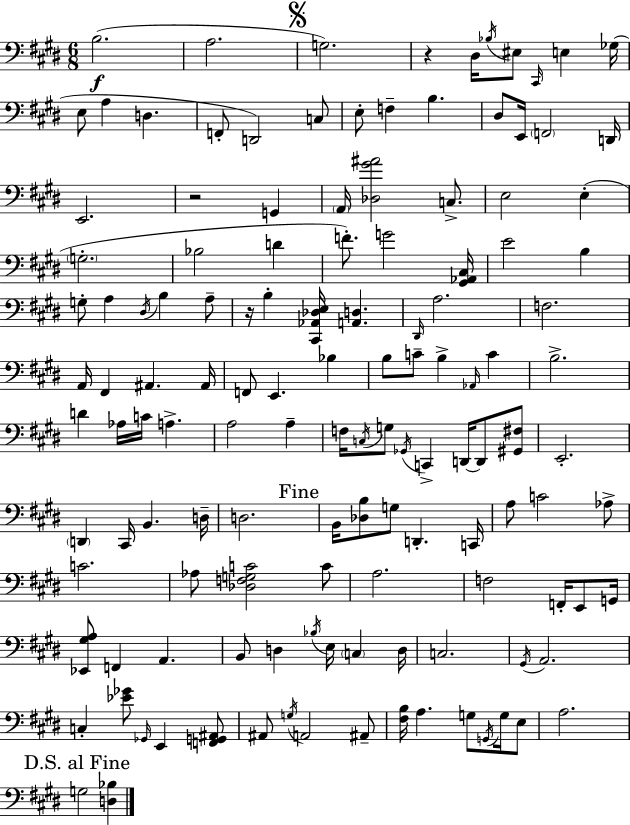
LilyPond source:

{
  \clef bass
  \numericTimeSignature
  \time 6/8
  \key e \major
  b2.(\f | a2. | \mark \markup { \musicglyph "scripts.segno" } g2.) | r4 dis16 \acciaccatura { bes16 } eis8 \grace { cis,16 } e4 ges16( | \break e8 a4 d4. | f,8-. d,2) c8 | e8-. f4-- b4. | dis8 e,16 \parenthesize f,2 d,16 | \break e,2. | r2 g,4 | \parenthesize a,16 <des gis' ais'>2 c8.-> | e2 e4-.( | \break \parenthesize g2.-. | bes2 d'4 | f'8.-.) g'2 <gis, aes, cis>16 | e'2 b4 | \break g8-. a4 \acciaccatura { dis16 } b4 a8-- | r16 b4-. <cis, aes, des e>16 <a, d>4. | \grace { dis,16 } a2. | f2. | \break a,16 fis,4 ais,4. ais,16 | f,8 e,4. bes4 | b8 c'8-- b4-> \grace { aes,16 } c'4 | b2.-> | \break d'4 aes16 c'16 a4.-> | a2 a4-- | f16 \acciaccatura { c16 } g8 \acciaccatura { ges,16 } c,4-> d,16~ d,8 <gis, fis>8 | e,2.-. | \break \parenthesize d,4 cis,16 b,4. d16-- | d2. | \once \override Score.RehearsalMark.break-visibility = #begin-of-line-invisible \once \override Score.RehearsalMark.self-alignment-X = #RIGHT \mark "Fine" b,16 <des b>8 g8 d,4.-. c,16 | a8 c'2 aes8-> | \break c'2. | aes8 <des f g c'>2 c'8 | a2. | f2 f,16-. e,8 g,16 | \break <ees, gis a>8 f,4 a,4. | b,8 d4 \acciaccatura { bes16 } e16 \parenthesize c4 d16 | c2. | \acciaccatura { gis,16 } a,2. | \break c4-. <ees' ges'>8 \grace { ges,16 } e,4 <f, g, ais,>8 | ais,8 \acciaccatura { g16 } a,2 ais,8-- | <fis b>16 a4. g8 \acciaccatura { g,16 } g16 e8 | a2. | \break g2 <d bes>4 | \once \override Score.RehearsalMark.break-visibility = #begin-of-line-invisible \once \override Score.RehearsalMark.self-alignment-X = #RIGHT \mark "D.S. al Fine" \bar "|."
}